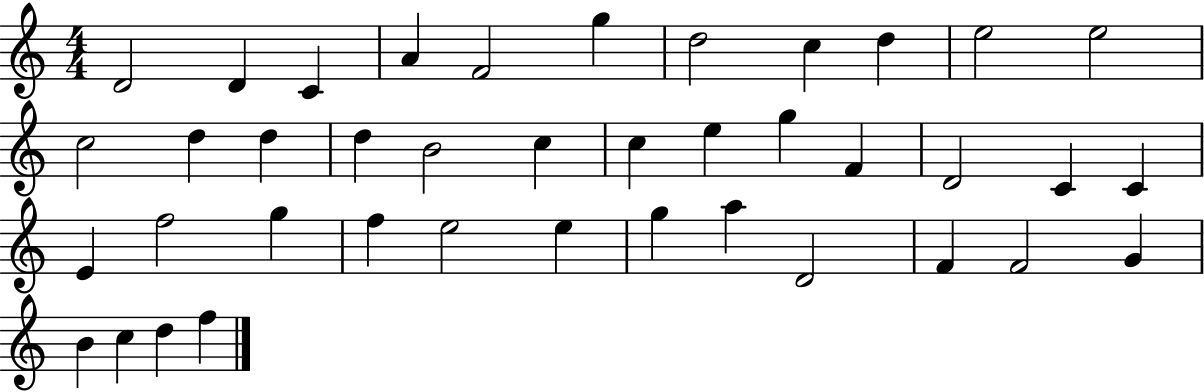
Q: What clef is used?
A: treble